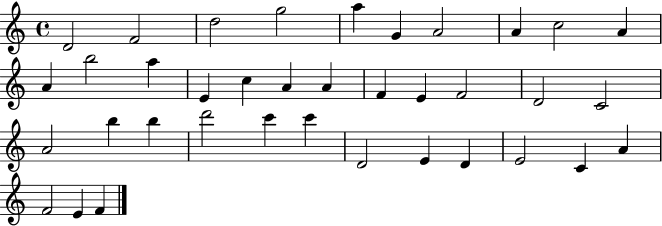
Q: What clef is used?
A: treble